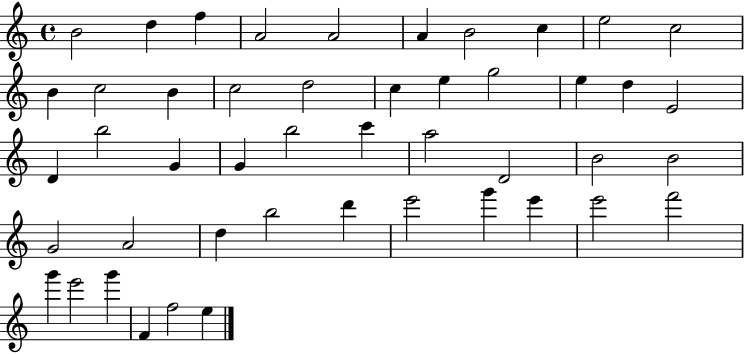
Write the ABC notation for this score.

X:1
T:
M:C
L:1/8
K:C
B4 d2 f2 | A4 A4 | A2 B4 c2 | e4 c4 |
B2 c4 B2 | c4 d4 | c2 e2 g4 | e2 d2 E4 |
D2 b4 G2 | G2 b4 c'2 | a4 D4 | B4 B4 |
G4 A4 | d2 b4 d'2 | e'4 g'2 e'2 | e'4 f'4 |
g'2 e'4 g'2 | F2 f4 e2 |]